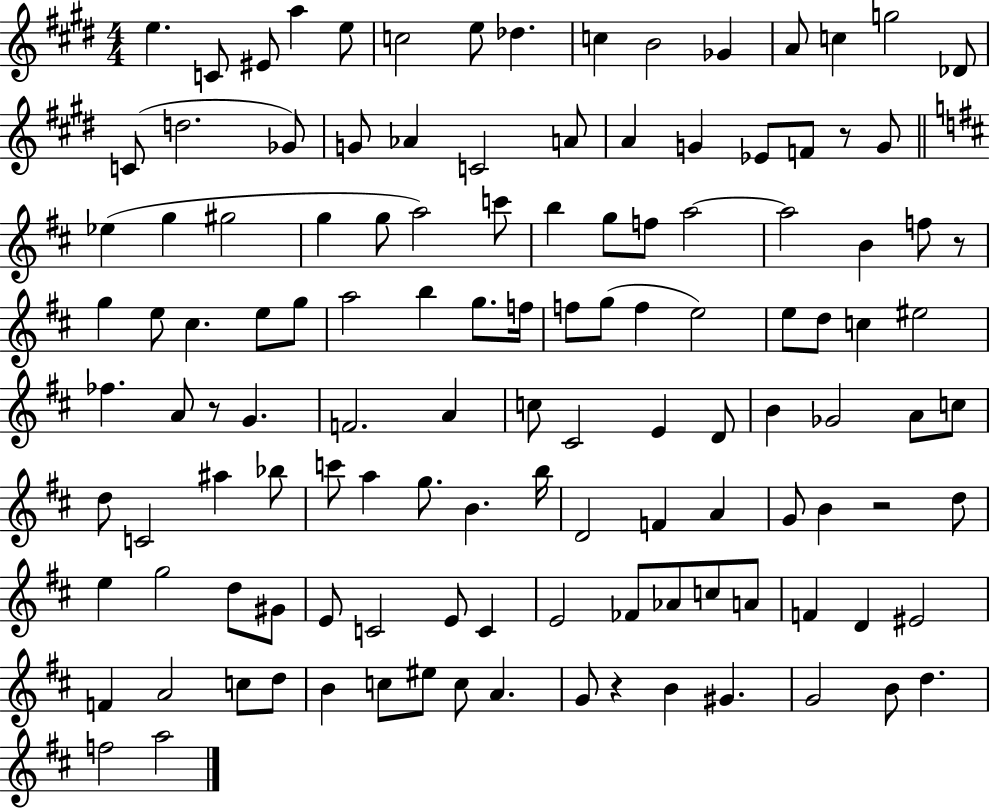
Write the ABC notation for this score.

X:1
T:
M:4/4
L:1/8
K:E
e3 =C ^E a2 =e | =c4 e _d3 | =c2 B4 _G2 | A =c2 =g4 _D |
(=C =d6 _G) | =G _A2 =C4 =A | A2 =G2 _E =F z =G ||
K:D
(_e2 g2 ^g4 | g2 g a4) =c' | b2 g =f a4- | a4 B2 =f z |
g2 e c3 e g | a4 b2 g3/2 =f/2 | =f (g =f2 e4) | e d =c2 ^e4 |
_f3 A z G3 | =F6 A2 | =c ^C4 E2 D | B2 _G4 A =c |
d =C4 ^a2 _b | =c' a2 g3/2 B3 b/2 | D4 =F2 A2 | G B2 z4 d |
e2 g4 d ^G | E =C4 E =C2 | E4 _F _A =c =A | =F2 D2 ^E4 |
=F2 A4 =c d | B2 =c ^e =c A3 | G z2 B2 ^G3 | G4 B d3 |
=f4 a4 |]